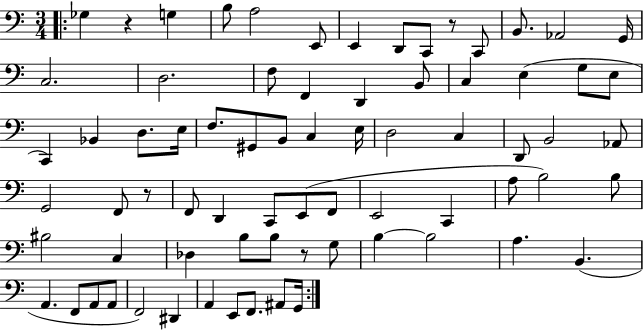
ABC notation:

X:1
T:
M:3/4
L:1/8
K:C clef=bass
|: _G,2 z2 =G,2 | B, A,4 E,, | E,,2 D,, C,, z C,, | B,,3/2 _A,,4 G,,/2 |
C,6 | D,6 | F, F,,2 D,,2 B,, | C,2 (E,2 G, E, |
C,,2) _B,,2 D,3/2 E,/2 | F,3/2 ^G,, B,, C,2 E,/2 | D,4 C,2 | D,, B,,4 _A,, |
G,,4 F,, z | F,, D,,2 C,, (E,, F,, | E,,4 C,,2 | A, B,4) B, |
^B,4 C,2 | _D,2 B, B, z G, | B,2- B,4 | A,3 (B,,3 |
A,,3 F,, A,, A,, | F,,4) ^D,,2 | A,,2 E,, F,,3/2 ^A,, G,,/2 :|